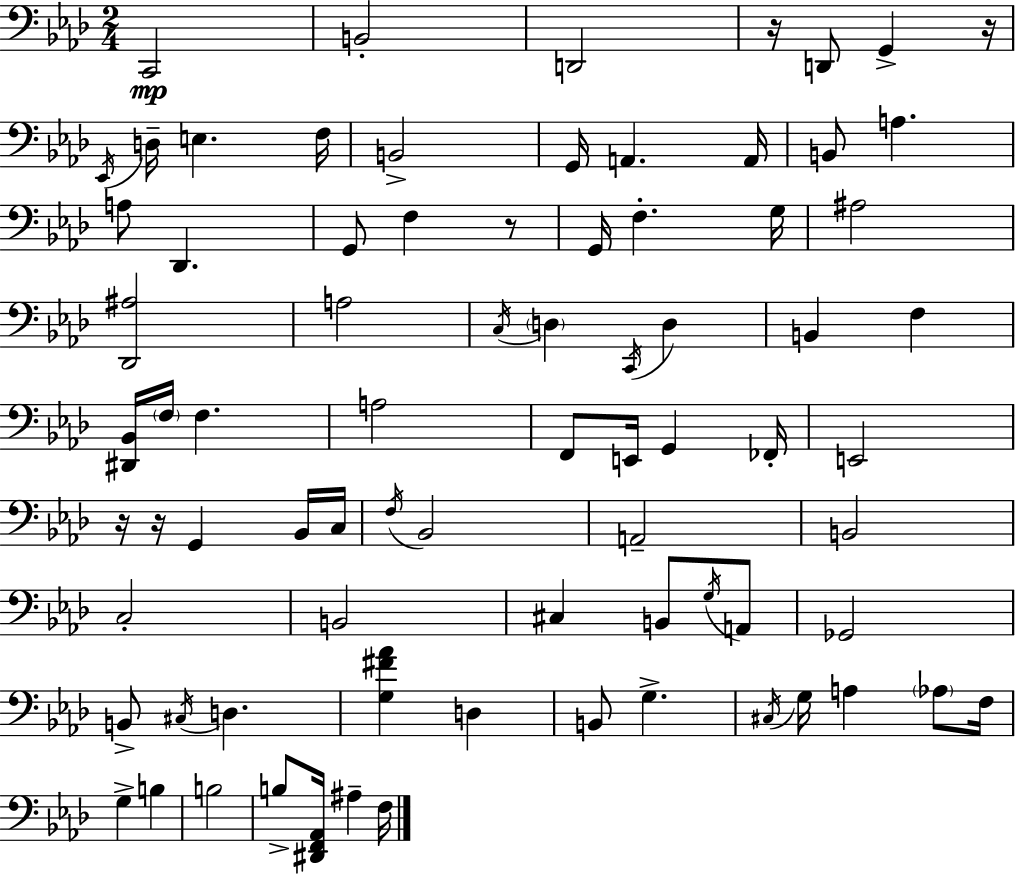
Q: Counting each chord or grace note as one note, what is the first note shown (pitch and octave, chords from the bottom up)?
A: C2